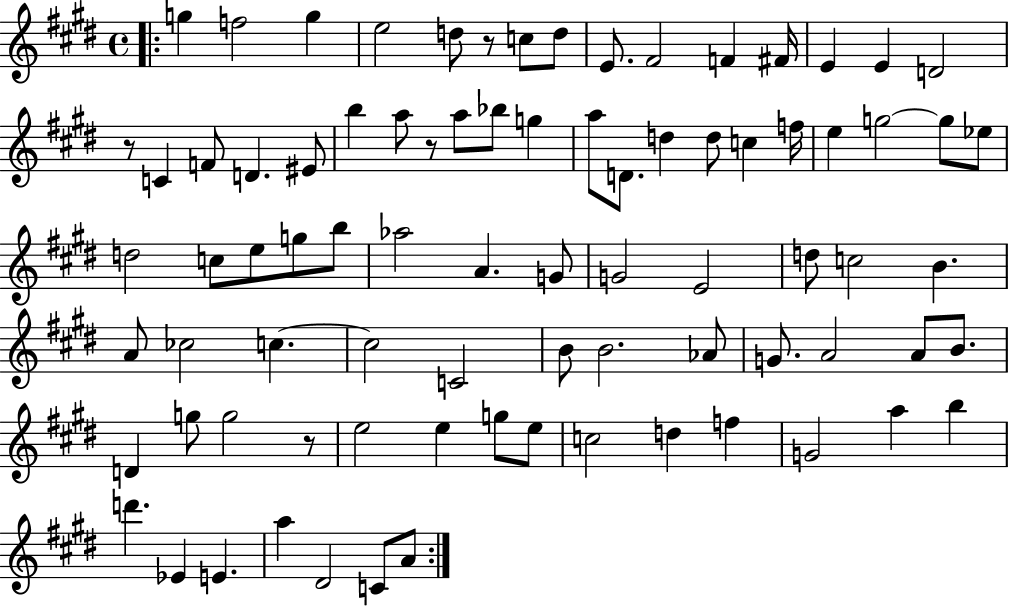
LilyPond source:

{
  \clef treble
  \time 4/4
  \defaultTimeSignature
  \key e \major
  \repeat volta 2 { \bar ".|:" g''4 f''2 g''4 | e''2 d''8 r8 c''8 d''8 | e'8. fis'2 f'4 fis'16 | e'4 e'4 d'2 | \break r8 c'4 f'8 d'4. eis'8 | b''4 a''8 r8 a''8 bes''8 g''4 | a''8 d'8. d''4 d''8 c''4 f''16 | e''4 g''2~ g''8 ees''8 | \break d''2 c''8 e''8 g''8 b''8 | aes''2 a'4. g'8 | g'2 e'2 | d''8 c''2 b'4. | \break a'8 ces''2 c''4.~ | c''2 c'2 | b'8 b'2. aes'8 | g'8. a'2 a'8 b'8. | \break d'4 g''8 g''2 r8 | e''2 e''4 g''8 e''8 | c''2 d''4 f''4 | g'2 a''4 b''4 | \break d'''4. ees'4 e'4. | a''4 dis'2 c'8 a'8 | }
}